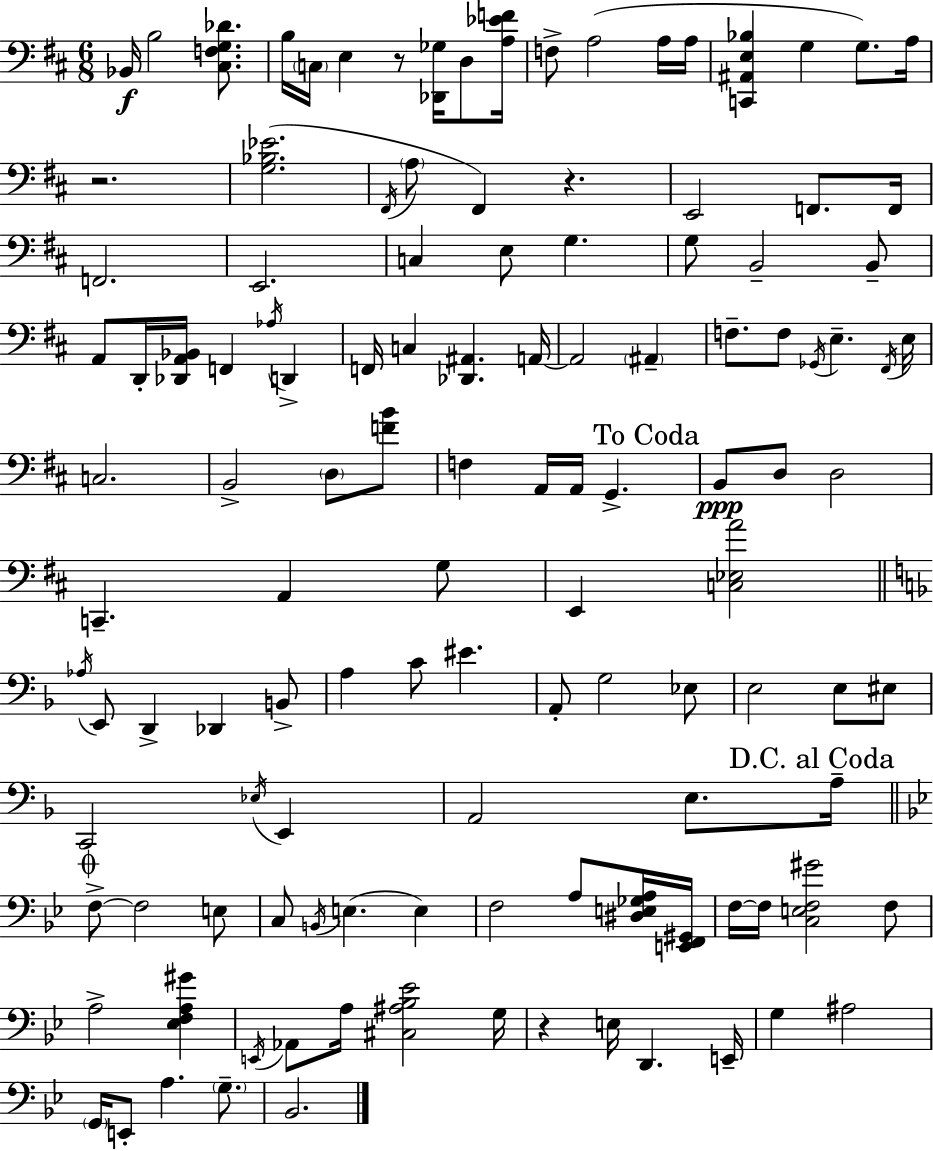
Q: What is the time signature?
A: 6/8